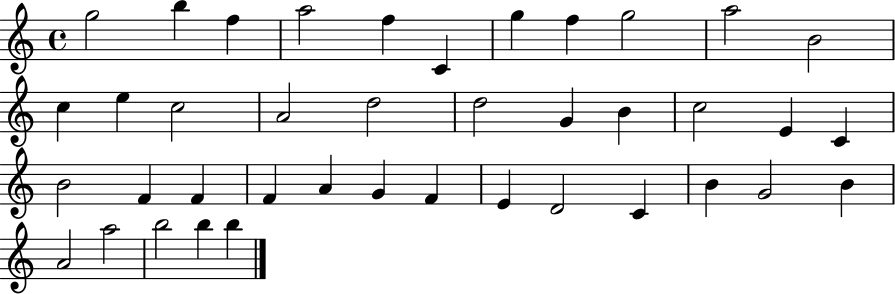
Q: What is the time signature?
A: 4/4